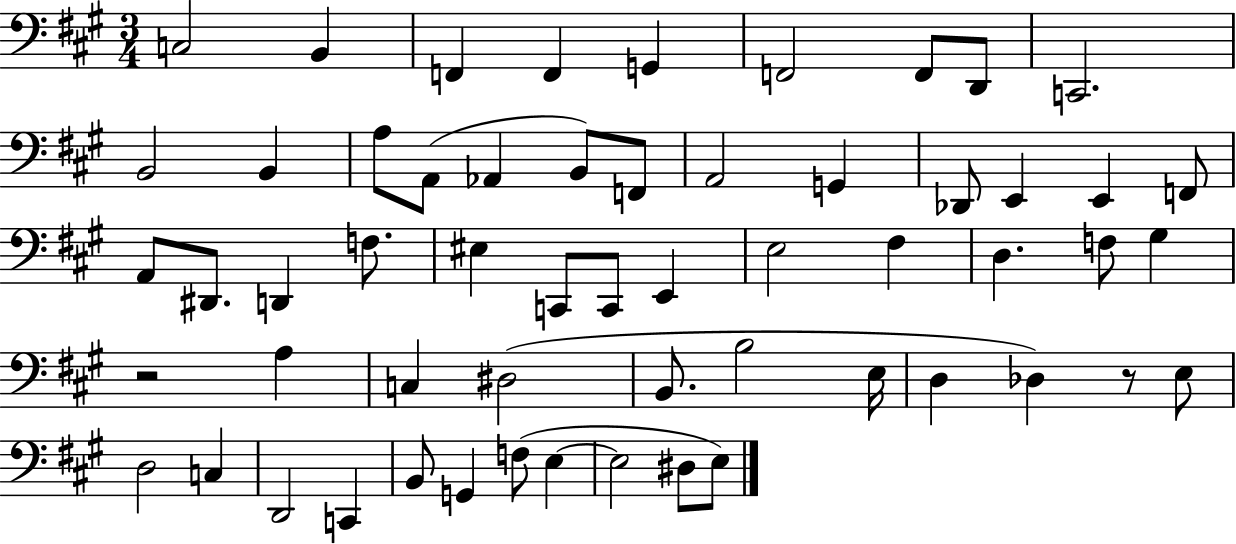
X:1
T:
M:3/4
L:1/8
K:A clef=bass
=C,4 B,,2 | =F,,2 =F,,2 =G,,2 | =F,,4 =F,, D,, | =C,,6 |
B,,4 B,,2 | A, (A,, _A,,2 B,,) =F,, | A,,4 =G,,2 | _D,, E,,2 E,,2 =F,, |
A,, ^D,,3/2 =D,,2 =F,3/2 | ^E,2 =C,, =C,, =E,,2 | E,4 F,2 | D,3 =F, G,2 |
z4 A,2 | =C,2 (^D,4 | B,,3/2 B,4 E,/2 | D,2 _D,2) z E, |
D,4 =C,2 | D,,4 =C,,2 | B,, =G,,2 (=F, E,2- | E,4 ^D, E,) |]